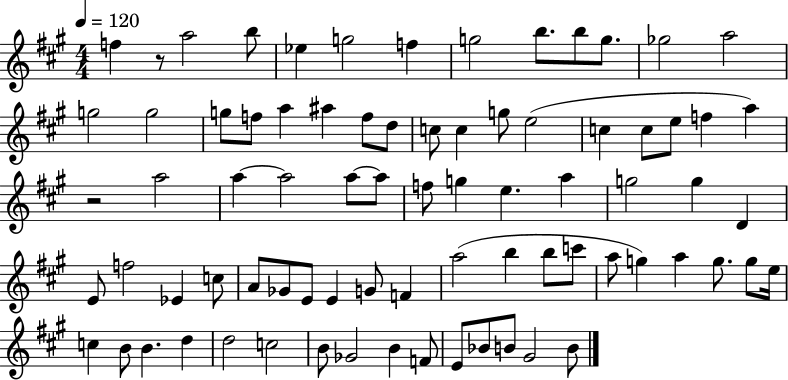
X:1
T:
M:4/4
L:1/8
Q:1/4=120
K:A
=f2 z a4 b | _e2 =g4 =f2 | =g4 b3/2 b =g3/2 | _g4 a4 |
=g4 =g4 | =g =f a2 ^a2 =f d | =c =c2 =g (e4 | =c2 =c e =f2 a2) |
z4 a4 | a2- a4 a- a | =f =g2 e3 a2 | =g4 =g2 D2 |
E =f4 _E2 =c | A _G E E2 =G =F2 | (a4 b2 b =c' | a =g2) a2 =g3/2 =g e/2 |
=c2 B B3 d2 | d4 =c4 | B _G4 B2 =F | E _B =B G4 =B |]